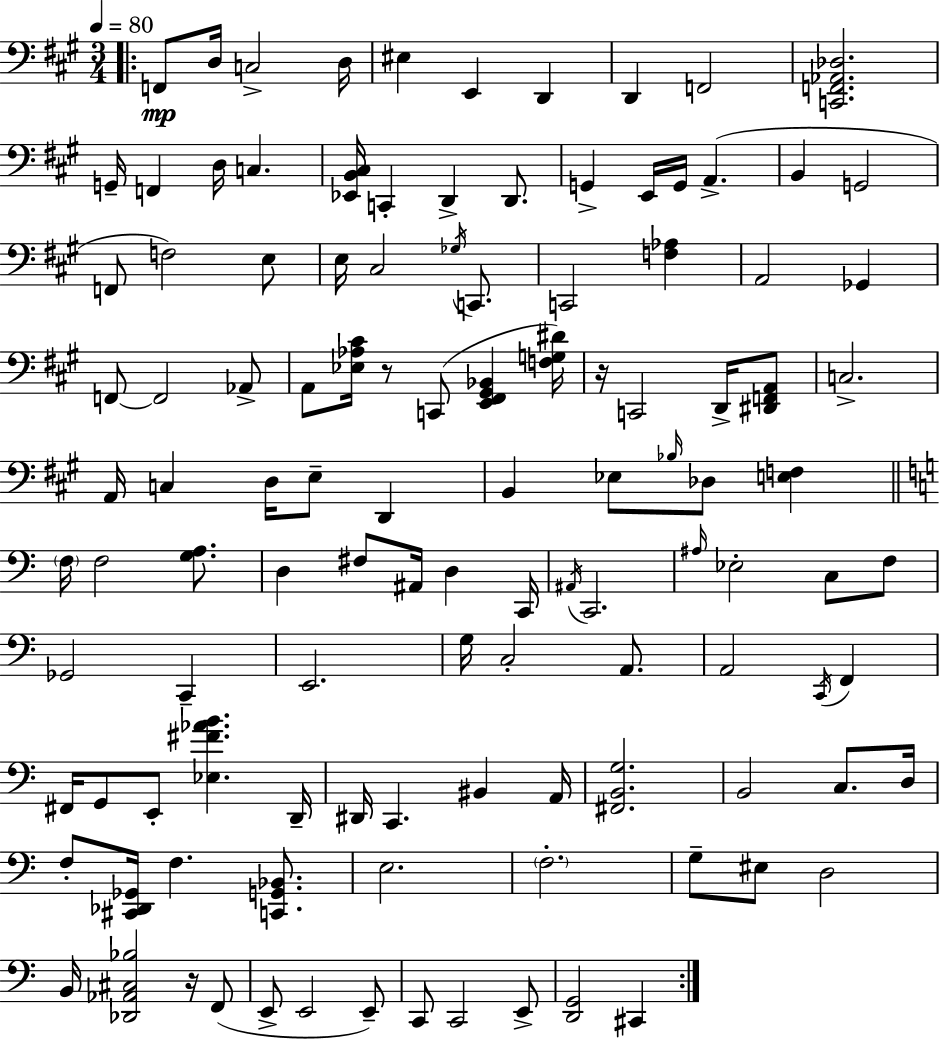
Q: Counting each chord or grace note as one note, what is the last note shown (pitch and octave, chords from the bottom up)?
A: C#2